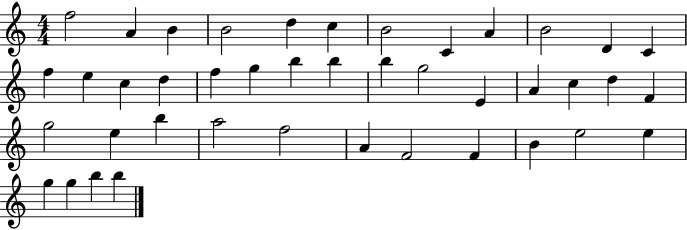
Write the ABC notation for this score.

X:1
T:
M:4/4
L:1/8
K:C
f4 A2 B2 | B4 d2 c2 | B4 C2 A2 | B4 D2 C2 |
f2 e2 c2 d2 | f2 g2 b2 b2 | b2 g4 E2 | A2 c2 d2 F2 |
g4 e2 b2 | a4 f4 | A2 F4 F2 | B2 e4 e2 |
g2 g2 b2 b2 |]